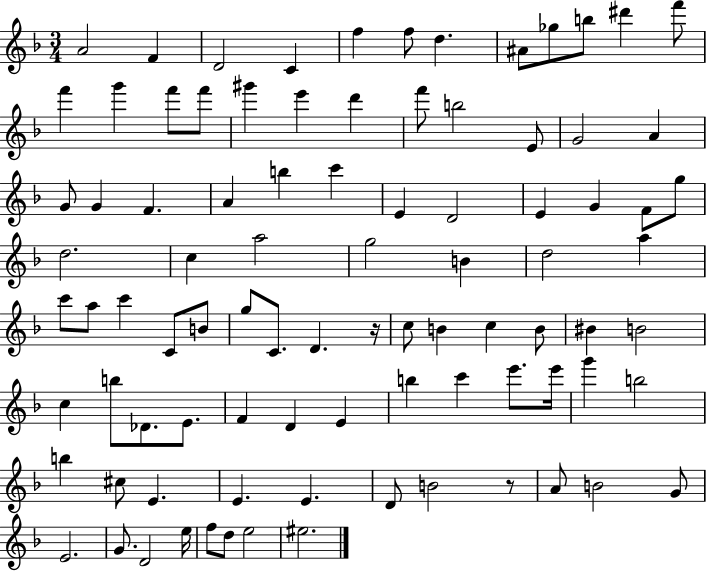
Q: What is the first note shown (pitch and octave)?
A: A4